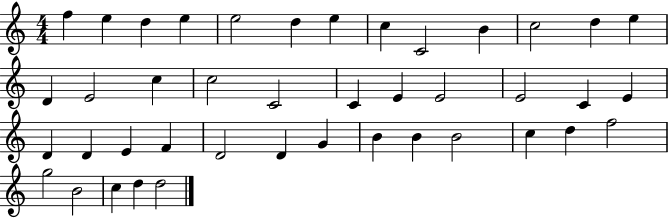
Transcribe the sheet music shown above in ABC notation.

X:1
T:
M:4/4
L:1/8
K:C
f2 e2 d2 e2 | e4 d2 e2 | c2 C4 B2 | c4 d2 e2 |
D2 E4 c2 | c4 C4 | C2 E2 E4 | E4 C2 E2 |
D2 D2 E2 F2 | D4 D2 G2 | B2 B2 B4 | c2 d2 f4 |
g4 B4 | c2 d2 d4 |]